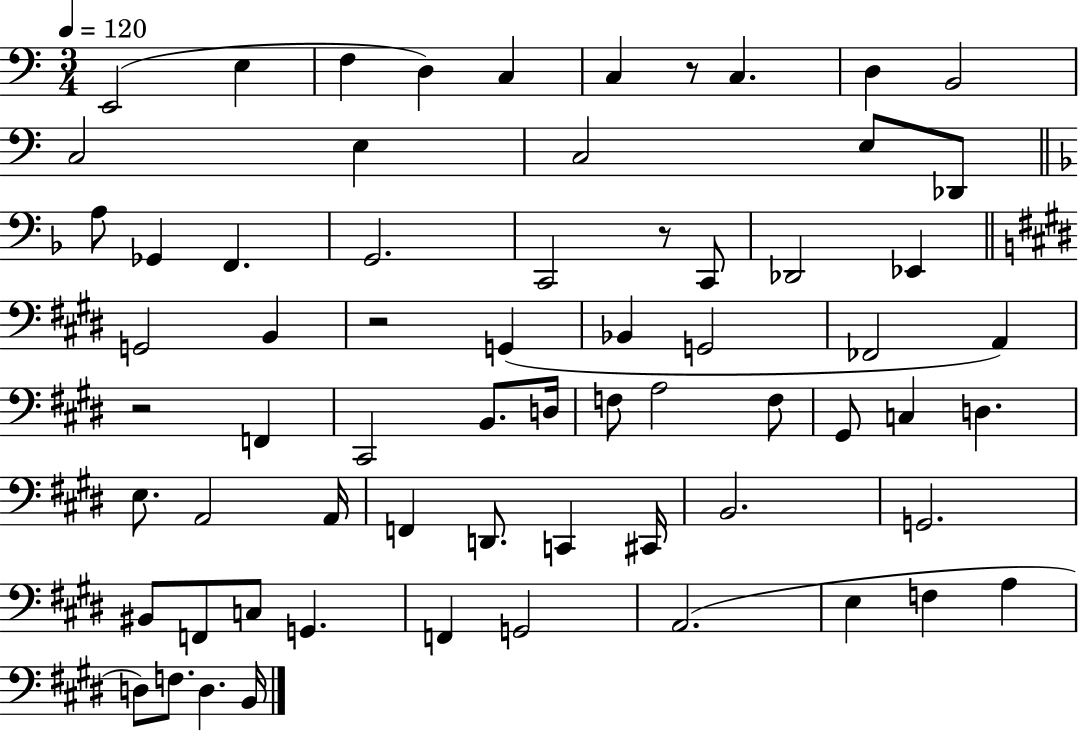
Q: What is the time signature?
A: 3/4